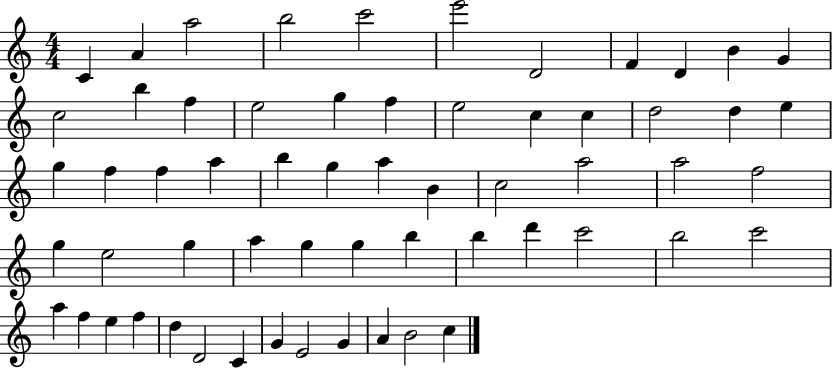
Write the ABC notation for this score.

X:1
T:
M:4/4
L:1/8
K:C
C2 A2 a4 | b4 c'4 | e'4 D4 | F2 D2 B2 G2 |
c4 b2 f2 | e4 g2 f2 | e4 c2 c2 | d4 d2 e2 |
g2 f2 f2 a2 | b2 g2 a2 B2 | c4 a4 | a4 f4 |
g2 e4 g2 | a2 g2 g2 b2 | b2 d'2 c'4 | b4 c'4 |
a2 f2 e2 f2 | d2 D4 C2 | G2 E4 G2 | A2 B4 c2 |]